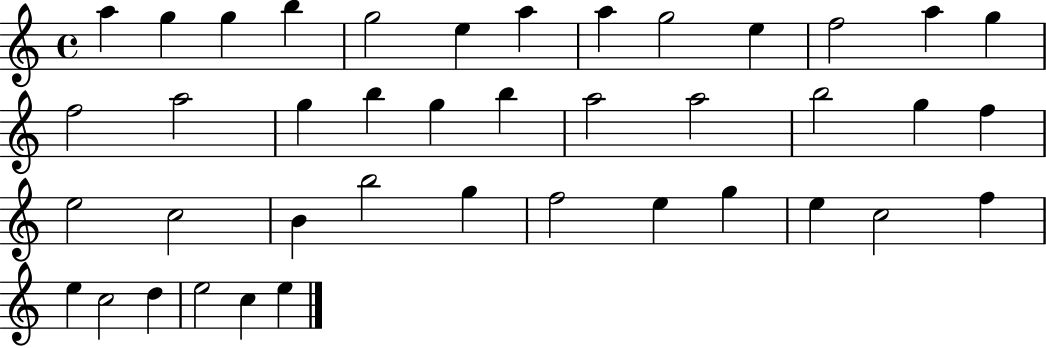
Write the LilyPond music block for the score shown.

{
  \clef treble
  \time 4/4
  \defaultTimeSignature
  \key c \major
  a''4 g''4 g''4 b''4 | g''2 e''4 a''4 | a''4 g''2 e''4 | f''2 a''4 g''4 | \break f''2 a''2 | g''4 b''4 g''4 b''4 | a''2 a''2 | b''2 g''4 f''4 | \break e''2 c''2 | b'4 b''2 g''4 | f''2 e''4 g''4 | e''4 c''2 f''4 | \break e''4 c''2 d''4 | e''2 c''4 e''4 | \bar "|."
}